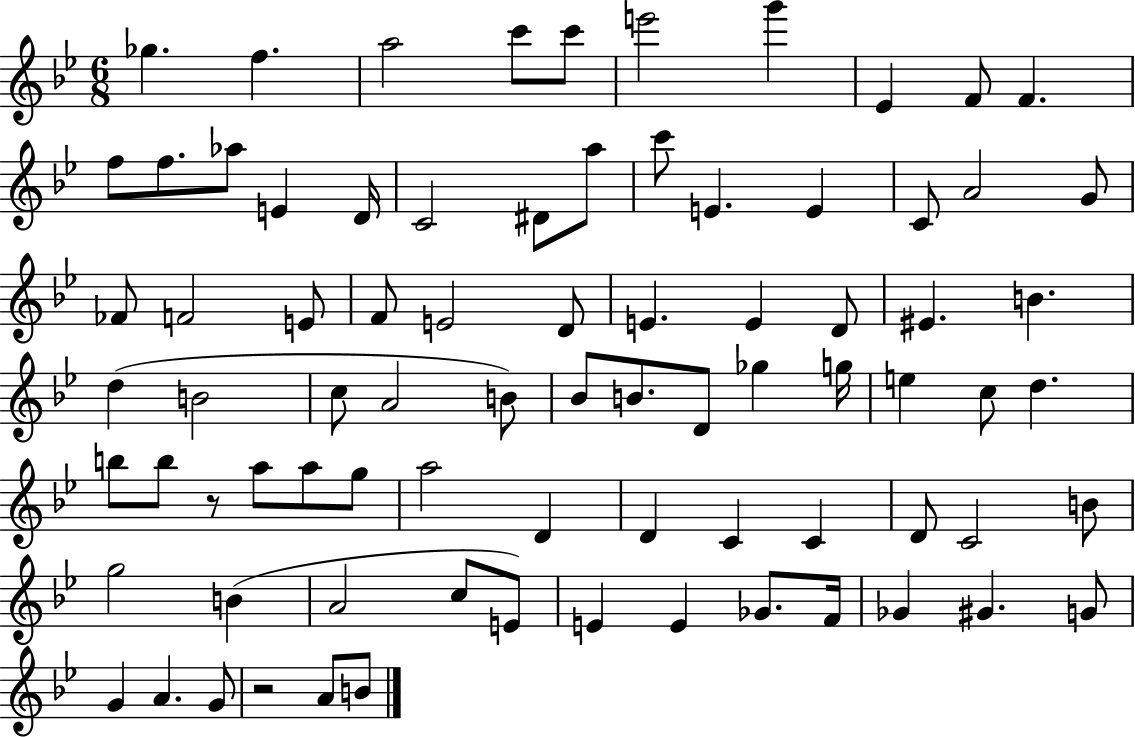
{
  \clef treble
  \numericTimeSignature
  \time 6/8
  \key bes \major
  ges''4. f''4. | a''2 c'''8 c'''8 | e'''2 g'''4 | ees'4 f'8 f'4. | \break f''8 f''8. aes''8 e'4 d'16 | c'2 dis'8 a''8 | c'''8 e'4. e'4 | c'8 a'2 g'8 | \break fes'8 f'2 e'8 | f'8 e'2 d'8 | e'4. e'4 d'8 | eis'4. b'4. | \break d''4( b'2 | c''8 a'2 b'8) | bes'8 b'8. d'8 ges''4 g''16 | e''4 c''8 d''4. | \break b''8 b''8 r8 a''8 a''8 g''8 | a''2 d'4 | d'4 c'4 c'4 | d'8 c'2 b'8 | \break g''2 b'4( | a'2 c''8 e'8) | e'4 e'4 ges'8. f'16 | ges'4 gis'4. g'8 | \break g'4 a'4. g'8 | r2 a'8 b'8 | \bar "|."
}